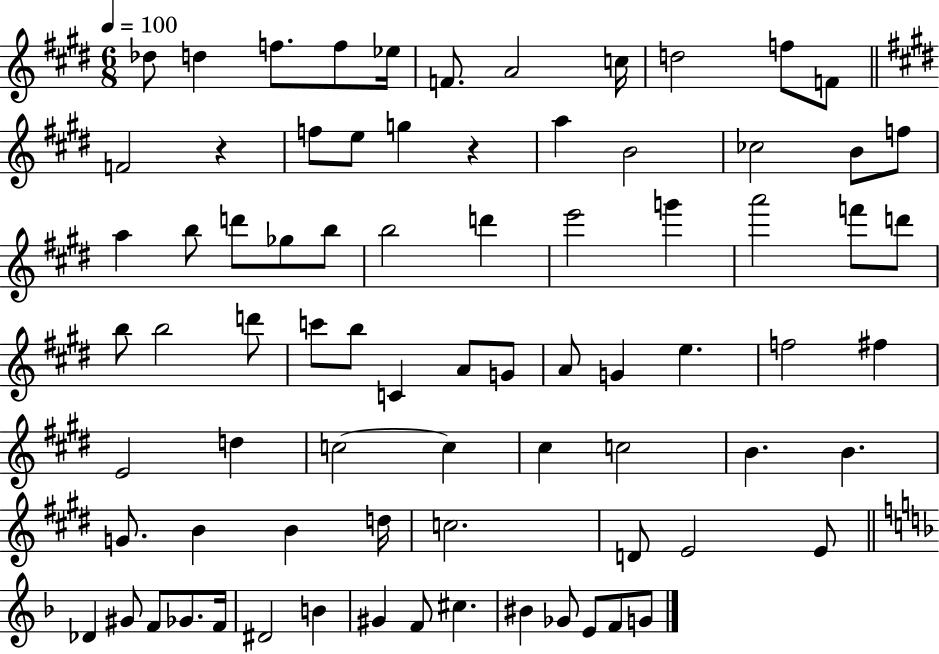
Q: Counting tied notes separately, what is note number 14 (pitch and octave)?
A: E5